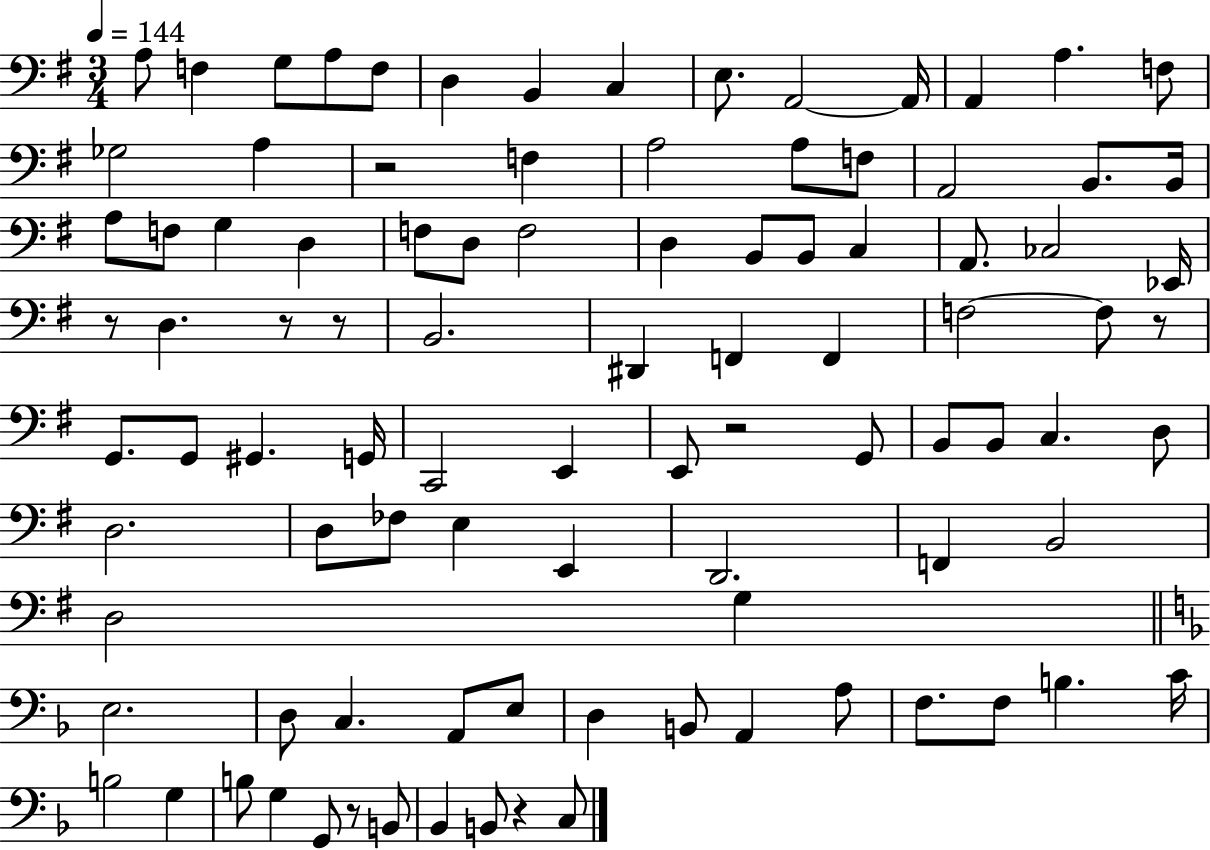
X:1
T:
M:3/4
L:1/8
Q:1/4=144
K:G clef=bass
A, =F,2 G, A, =F, | D,2 B,,2 C,2 | E,3/2 A,,4- A,,/2 | A,,2 A,3 =F, |
_G,4 A,2 | z4 =F,2 | A,4 A, =F, | A,,4 B,,3/2 B,,/2 |
A, =F, G,2 D,2 | =F, D, =F,4 | D,2 B,, B,, C,2 | A,,3/2 _C,4 _E,,/2 |
z D,3 z z | B,,6 | ^D,,2 =F,,2 =F,,2 | =F,4- =F, z |
G,,3/2 G,, ^G,,3 =G,,/2 | C,,4 E,,2 | E,, z4 G,, | B,, B,, C,3 D, |
D,6 | D, _F, E,2 E,,2 | D,,6 | =F,,2 B,,4 |
D,4 G,2 ||
K:F clef=bass
E,6 | D, C,3 A,, E, | D,2 =B,, A,,2 A, | F,3/2 F, =B,3 C/2 |
=B,4 G,2 | =B, G,2 G,, z =B,, | B,,2 =B,, z2 C, |]